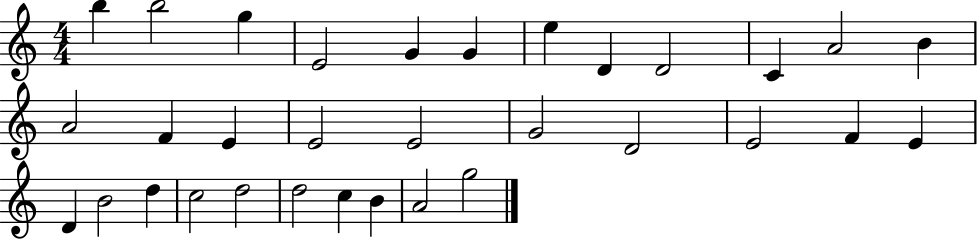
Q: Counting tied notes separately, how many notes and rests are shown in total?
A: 32